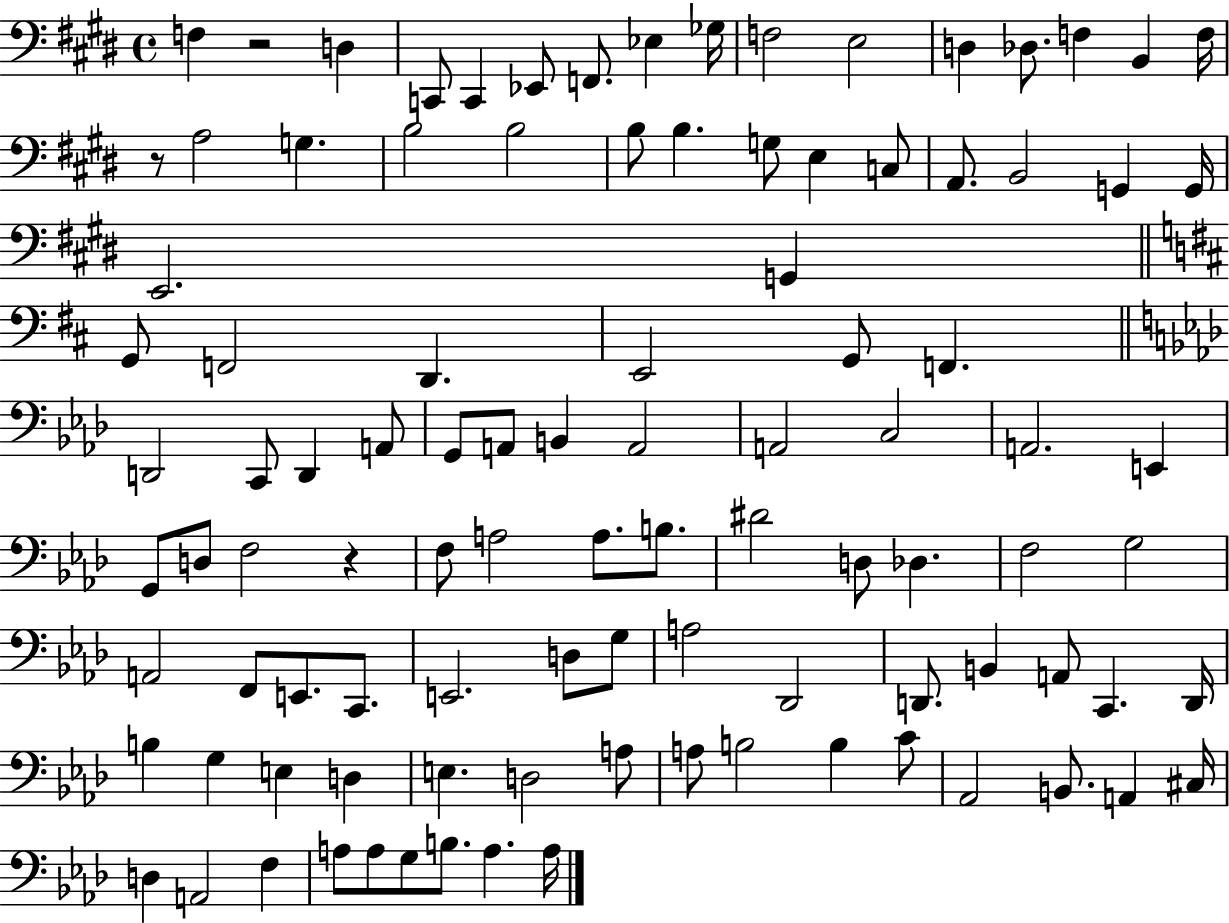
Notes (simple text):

F3/q R/h D3/q C2/e C2/q Eb2/e F2/e. Eb3/q Gb3/s F3/h E3/h D3/q Db3/e. F3/q B2/q F3/s R/e A3/h G3/q. B3/h B3/h B3/e B3/q. G3/e E3/q C3/e A2/e. B2/h G2/q G2/s E2/h. G2/q G2/e F2/h D2/q. E2/h G2/e F2/q. D2/h C2/e D2/q A2/e G2/e A2/e B2/q A2/h A2/h C3/h A2/h. E2/q G2/e D3/e F3/h R/q F3/e A3/h A3/e. B3/e. D#4/h D3/e Db3/q. F3/h G3/h A2/h F2/e E2/e. C2/e. E2/h. D3/e G3/e A3/h Db2/h D2/e. B2/q A2/e C2/q. D2/s B3/q G3/q E3/q D3/q E3/q. D3/h A3/e A3/e B3/h B3/q C4/e Ab2/h B2/e. A2/q C#3/s D3/q A2/h F3/q A3/e A3/e G3/e B3/e. A3/q. A3/s